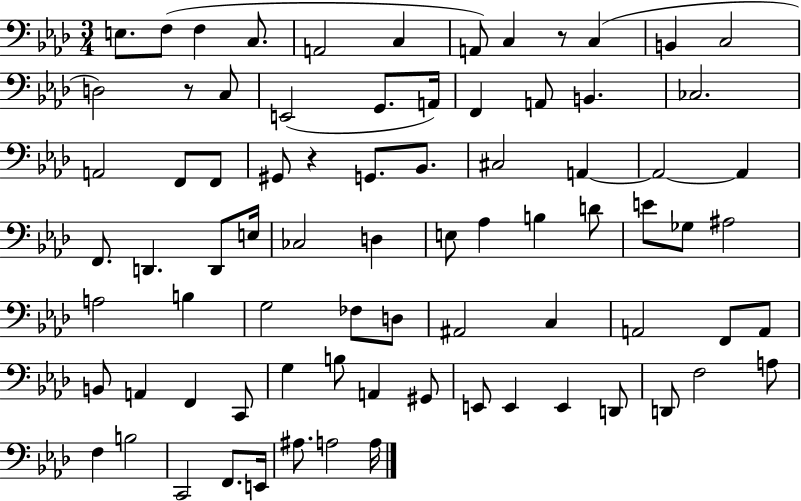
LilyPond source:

{
  \clef bass
  \numericTimeSignature
  \time 3/4
  \key aes \major
  e8. f8( f4 c8. | a,2 c4 | a,8) c4 r8 c4( | b,4 c2 | \break d2) r8 c8 | e,2( g,8. a,16) | f,4 a,8 b,4. | ces2. | \break a,2 f,8 f,8 | gis,8 r4 g,8. bes,8. | cis2 a,4~ | a,2~ a,4 | \break f,8. d,4. d,8 e16 | ces2 d4 | e8 aes4 b4 d'8 | e'8 ges8 ais2 | \break a2 b4 | g2 fes8 d8 | ais,2 c4 | a,2 f,8 a,8 | \break b,8 a,4 f,4 c,8 | g4 b8 a,4 gis,8 | e,8 e,4 e,4 d,8 | d,8 f2 a8 | \break f4 b2 | c,2 f,8. e,16 | ais8. a2 a16 | \bar "|."
}